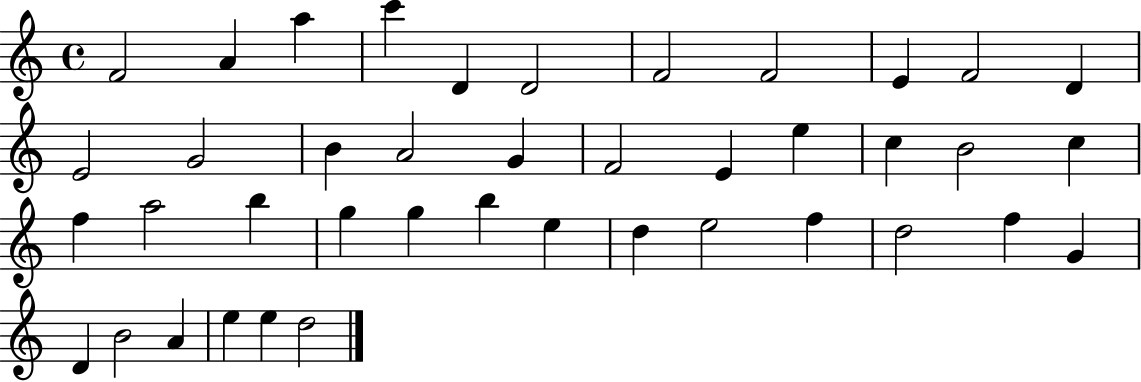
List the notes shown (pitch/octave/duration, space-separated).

F4/h A4/q A5/q C6/q D4/q D4/h F4/h F4/h E4/q F4/h D4/q E4/h G4/h B4/q A4/h G4/q F4/h E4/q E5/q C5/q B4/h C5/q F5/q A5/h B5/q G5/q G5/q B5/q E5/q D5/q E5/h F5/q D5/h F5/q G4/q D4/q B4/h A4/q E5/q E5/q D5/h